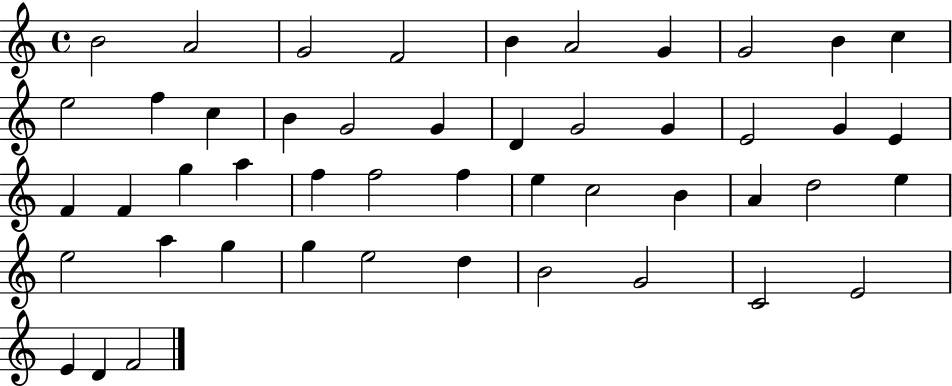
B4/h A4/h G4/h F4/h B4/q A4/h G4/q G4/h B4/q C5/q E5/h F5/q C5/q B4/q G4/h G4/q D4/q G4/h G4/q E4/h G4/q E4/q F4/q F4/q G5/q A5/q F5/q F5/h F5/q E5/q C5/h B4/q A4/q D5/h E5/q E5/h A5/q G5/q G5/q E5/h D5/q B4/h G4/h C4/h E4/h E4/q D4/q F4/h